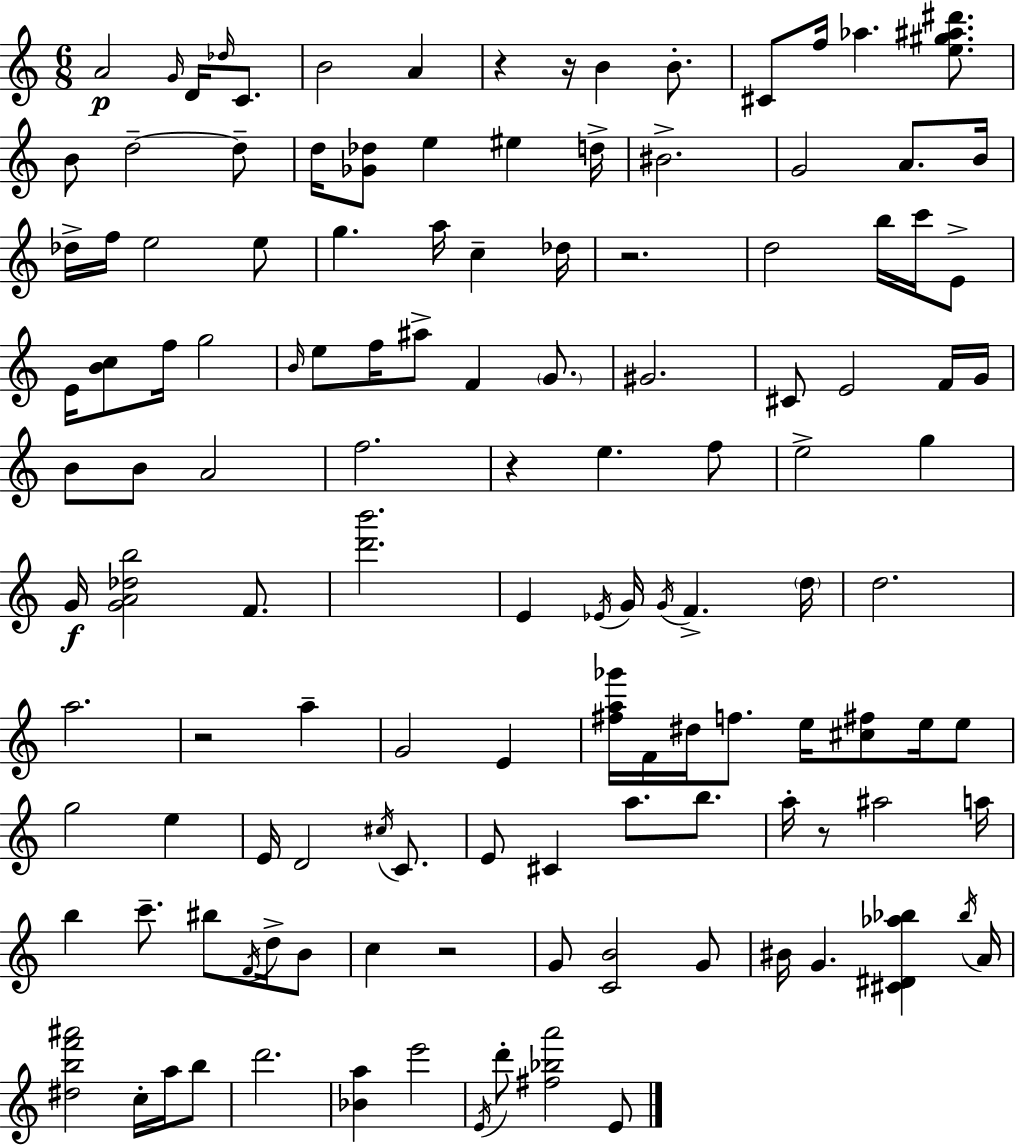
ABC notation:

X:1
T:
M:6/8
L:1/8
K:Am
!p!A4 {G/2} D/2 {_d/2} C3/2 | B4 A2 | z2 z/2 B2 .B3/2 | ^C f/2 _a3 [e^g^a^d']3/2 |
B !tenuto!d4- !tenuto!d | d/2 [_G_d] e2 ^e2 !accent!=d/2 | !accent!^B6 | G4 A3/2 B/2 |
!accent!_d/2 f/2 e4 e | g3 a/2 !tenuto!c2 _d/2 | z6 | d4 b/2 c'/2 !accent!E |
E/2 [Bc] f/2 g4 | {B/2} e f/2 !accent!^a F2 G3/2 | ^G6 | ^C E4 F/2 G/2 |
B B A4 | f6 | z2 e3 f | !accent!e4 g2 |
!f!G/2 [GA_db]4 F3/2 | [d'b']6 | E2 {/_E/2} G/2 {/G/2} !accent!F3 d/2 | d6 |
a6 | z4 !tenuto!a2 | G4 E2 | [^fa_g']/2 =F/2 ^d/2 =f3/2 e/2 [^c^f] e/2 e |
g4 e2 | E/2 D4 {/^c/2} =C3/2 | E ^C2 a3/2 b3/2 | .a/2 z ^a4 =a/2 |
b2 !tenuto!c'3/2 ^b {/F/2} !accent!d/2 =B | c2 z4 | G [CB]4 G | ^B/2 G3 [^C^D_a_b]2 {/_b/2} =A/2 |
[^dbf'^a']4 .c/2 =a/2 b | d'6 | [_Ba]2 e'4 | {/E/2} .d' [^f_ba']4 E |]